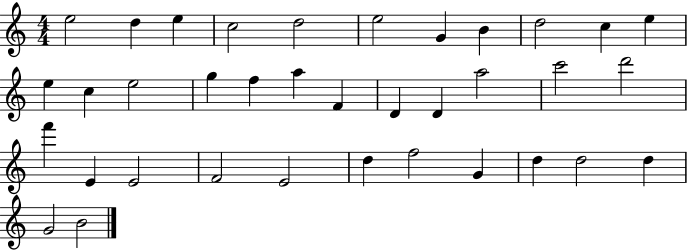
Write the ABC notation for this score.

X:1
T:
M:4/4
L:1/8
K:C
e4 d2 e2 | c4 d4 | e4 G2 B2 | d4 c2 e2 |
e2 c2 e4 | g2 f2 a2 F2 | D2 D2 a4 | c'4 d'4 |
f'2 E2 E4 | F4 E4 | d2 f4 G2 | d2 d4 d2 |
G4 B4 |]